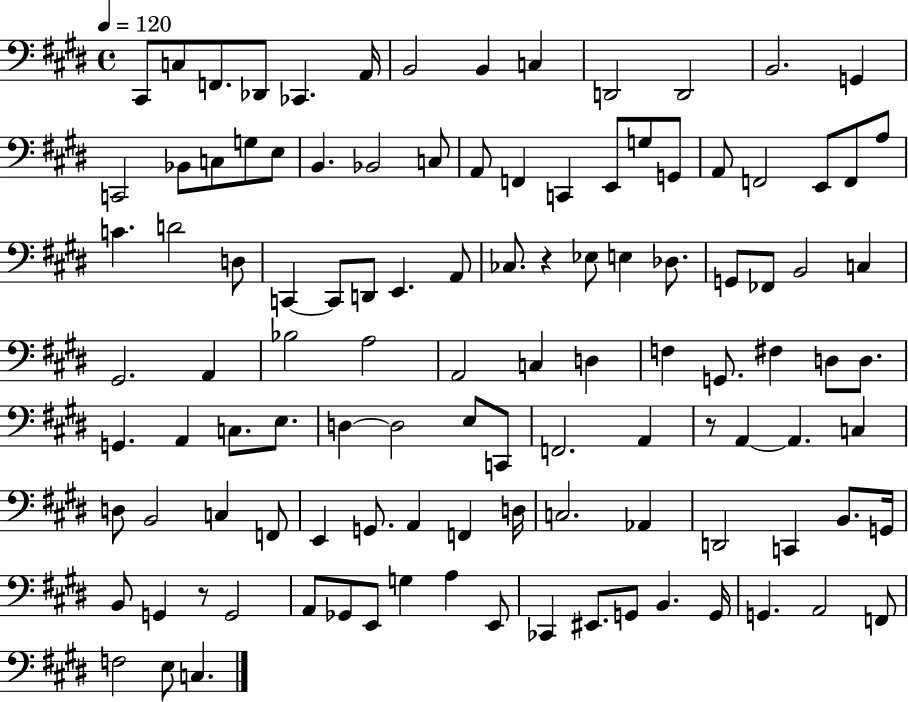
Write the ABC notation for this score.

X:1
T:
M:C
L:1/8
Q:1/4=120
K:E clef=bass
C,, =C, =F,,3/2 _D,, _C,,3 A,,/2 | B,,4 B,,2 =C,2 | =D,,4 =D,,4 | B,,6 =G,,2 |
=C,,4 _B,, =C, =G, E, | B,,3 _B,,4 =C, | A,, =F,,2 =C,,2 E,, =G, =G,, | A,, =F,,4 E,, =F,, A, |
=C3 =D4 =D, | =C,,2- =C,, =D,, E,,3 A,, | _C,3/2 z2 _E, =E,2 _D,3/2 | =G,, _F,, B,,4 =C,2 |
G,,6 A,,2 | _B,4 A,4 | A,,4 =C,2 =D,2 | =F,2 =G,,3/2 ^F,2 =D, =D,3/2 |
=G,,3 A,,2 =C,3/2 E,3/2 | =D,2- =D,4 E, =C,, | =F,,6 A,,2 | z A,,2- A,,3 =C,2 |
=D, B,,4 =C,2 =F,, | E,,2 =G,,3/2 A,,2 =F,,2 =D,/2 | =C,6 _A,,2 | =D,,4 =C,,2 B,,3/2 =G,,/2 |
B,, =G,,2 z =G,,4 | A,, _G,, E,, =G,2 A,2 E,, | _C,,2 ^E,,3/2 =G,, B,,3 =G,,/2 | =G,,3 A,,4 =F,, |
=F,4 E, =C,3 |]